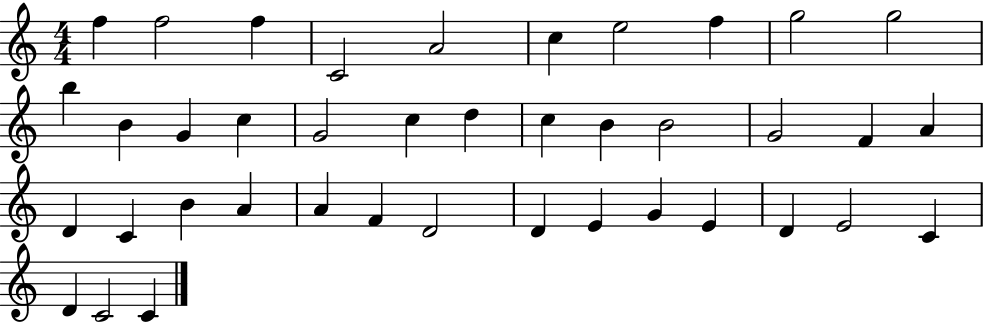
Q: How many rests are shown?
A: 0